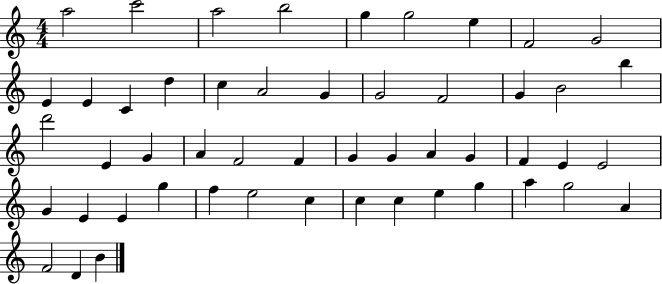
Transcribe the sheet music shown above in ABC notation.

X:1
T:
M:4/4
L:1/8
K:C
a4 c'4 | a4 b4 | g2 g4 e2 | F4 G4 |
E2 E2 C2 d2 | c2 A4 G2 | G4 F4 | G2 B4 b2 |
d'4 E2 G2 | A2 F4 F2 | G2 G2 A2 G2 | F2 E2 E4 |
G2 E2 E2 g2 | f2 e4 c2 | c2 c2 e2 g2 | a2 g4 A2 |
F4 D2 B2 |]